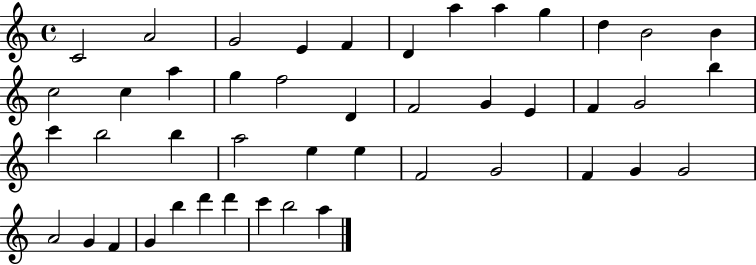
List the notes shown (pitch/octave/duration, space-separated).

C4/h A4/h G4/h E4/q F4/q D4/q A5/q A5/q G5/q D5/q B4/h B4/q C5/h C5/q A5/q G5/q F5/h D4/q F4/h G4/q E4/q F4/q G4/h B5/q C6/q B5/h B5/q A5/h E5/q E5/q F4/h G4/h F4/q G4/q G4/h A4/h G4/q F4/q G4/q B5/q D6/q D6/q C6/q B5/h A5/q